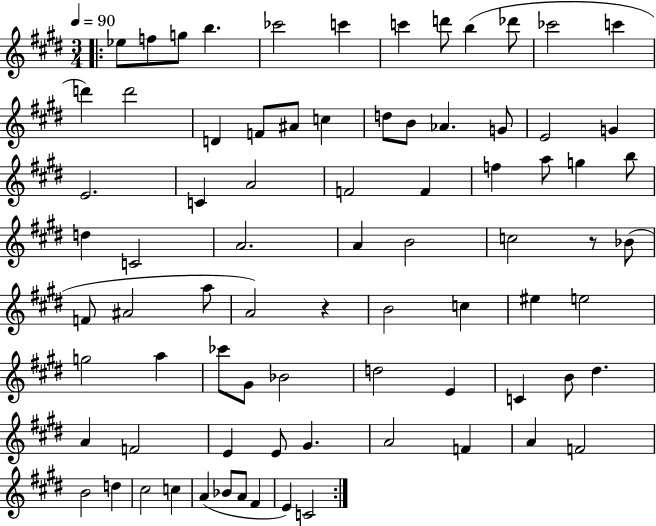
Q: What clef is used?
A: treble